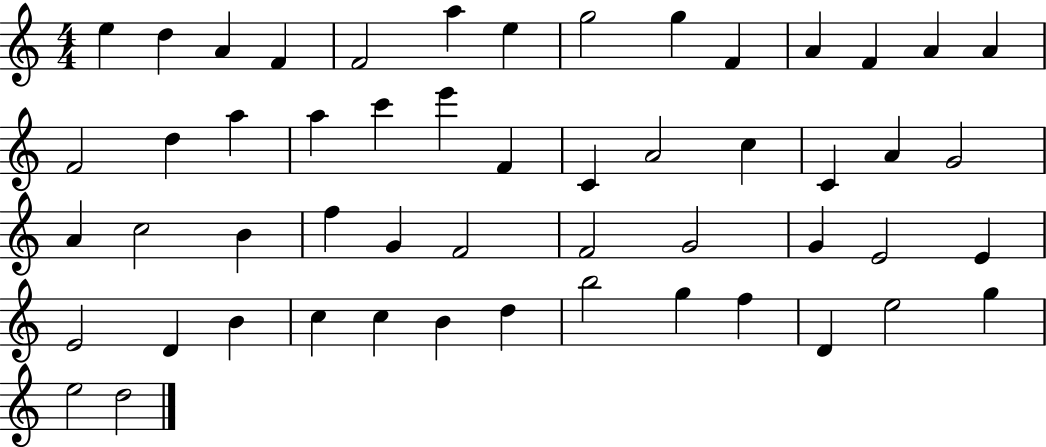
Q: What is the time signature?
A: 4/4